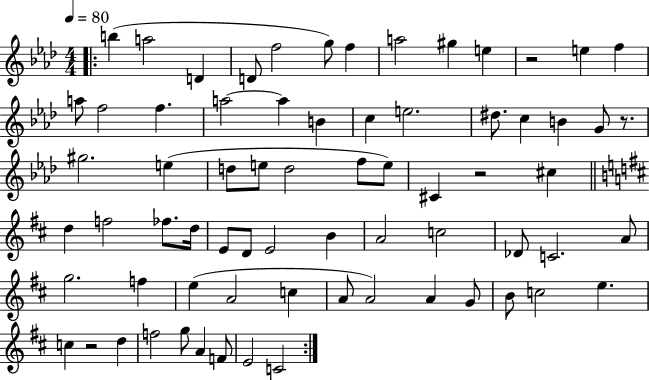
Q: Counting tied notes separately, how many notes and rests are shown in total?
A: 70